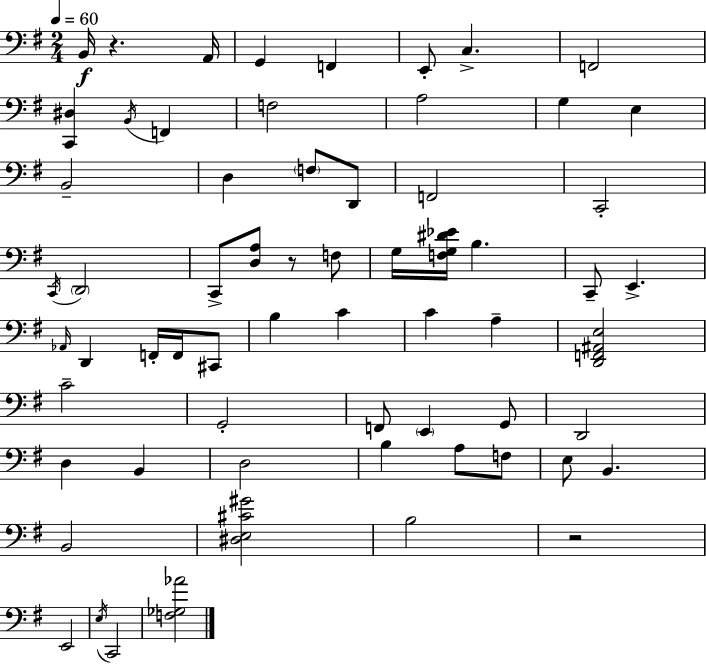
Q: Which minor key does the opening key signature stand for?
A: E minor